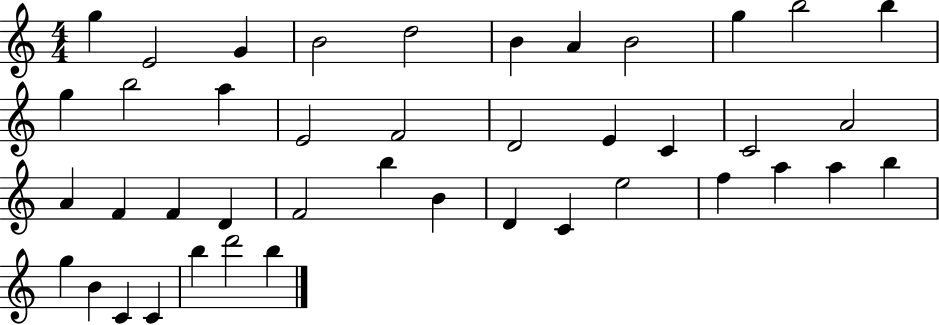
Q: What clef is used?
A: treble